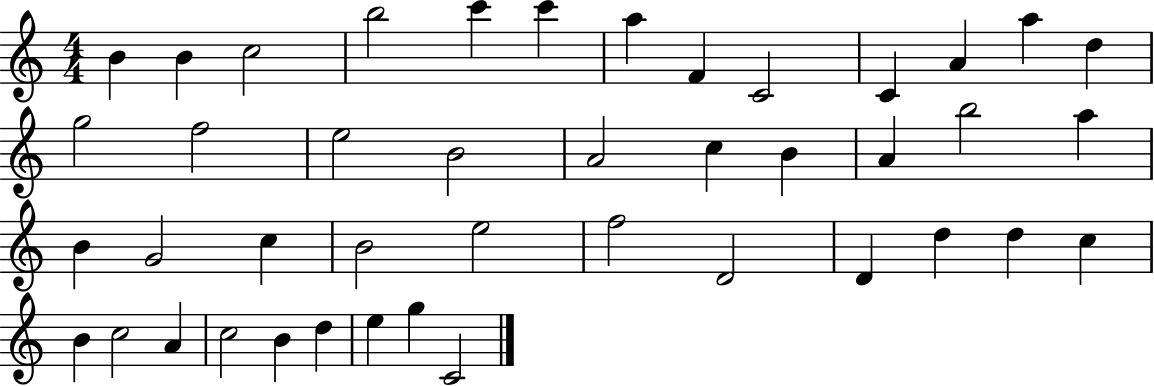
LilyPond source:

{
  \clef treble
  \numericTimeSignature
  \time 4/4
  \key c \major
  b'4 b'4 c''2 | b''2 c'''4 c'''4 | a''4 f'4 c'2 | c'4 a'4 a''4 d''4 | \break g''2 f''2 | e''2 b'2 | a'2 c''4 b'4 | a'4 b''2 a''4 | \break b'4 g'2 c''4 | b'2 e''2 | f''2 d'2 | d'4 d''4 d''4 c''4 | \break b'4 c''2 a'4 | c''2 b'4 d''4 | e''4 g''4 c'2 | \bar "|."
}